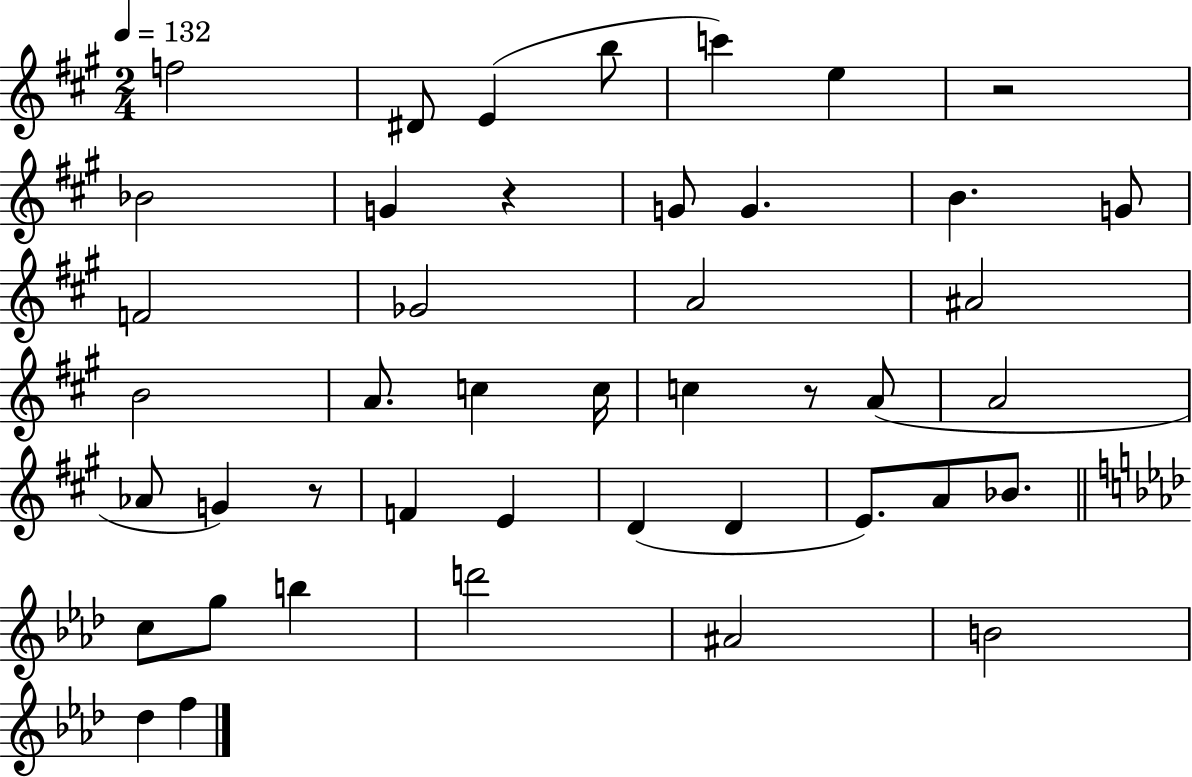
X:1
T:
M:2/4
L:1/8
Q:1/4=132
K:A
=f4 | ^D (E2 b | =c'2) e2 | z4 |
_B4 | =G2 z2 | =G =G3 | B3 =G |
=F4 | _G4 | A4 | ^A4 |
B4 | A3/2 =c2 =c/2 | =c2 z (A | A4 |
_A =G2) z | =F2 E2 | (D2 D2 | E3/2) A _B3/2 ||
K:Fm
c g =b2 | =d'4 | ^A4 | =B4 |
d2 f2 |]